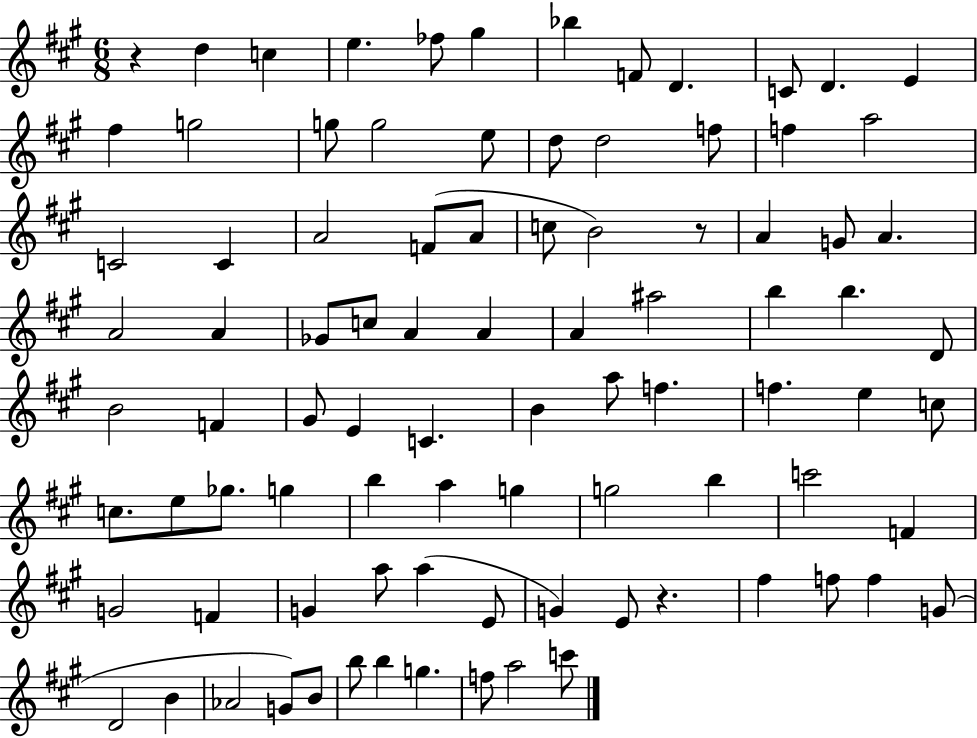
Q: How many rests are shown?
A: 3